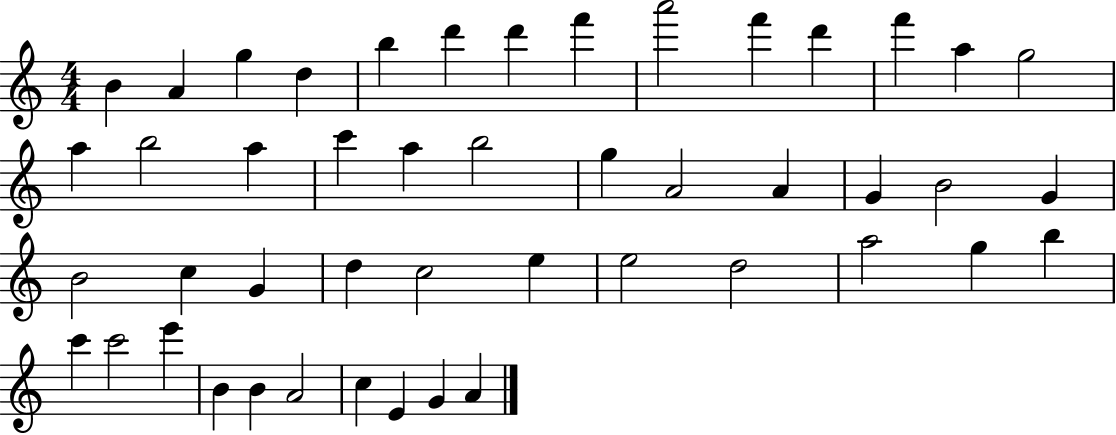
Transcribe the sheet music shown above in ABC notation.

X:1
T:
M:4/4
L:1/8
K:C
B2 A2 g2 d2 | b2 d'2 d'2 f'2 | a'4 f'2 d'2 | f'2 a2 g4 |
a2 b4 a2 | c'2 a2 b4 | g2 A4 A2 | G2 B4 G2 |
B4 c2 G2 | d2 c4 e2 | e4 d4 | a4 g2 b2 |
c'2 c'4 e'2 | B2 B2 A4 | c2 E2 G2 A2 |]